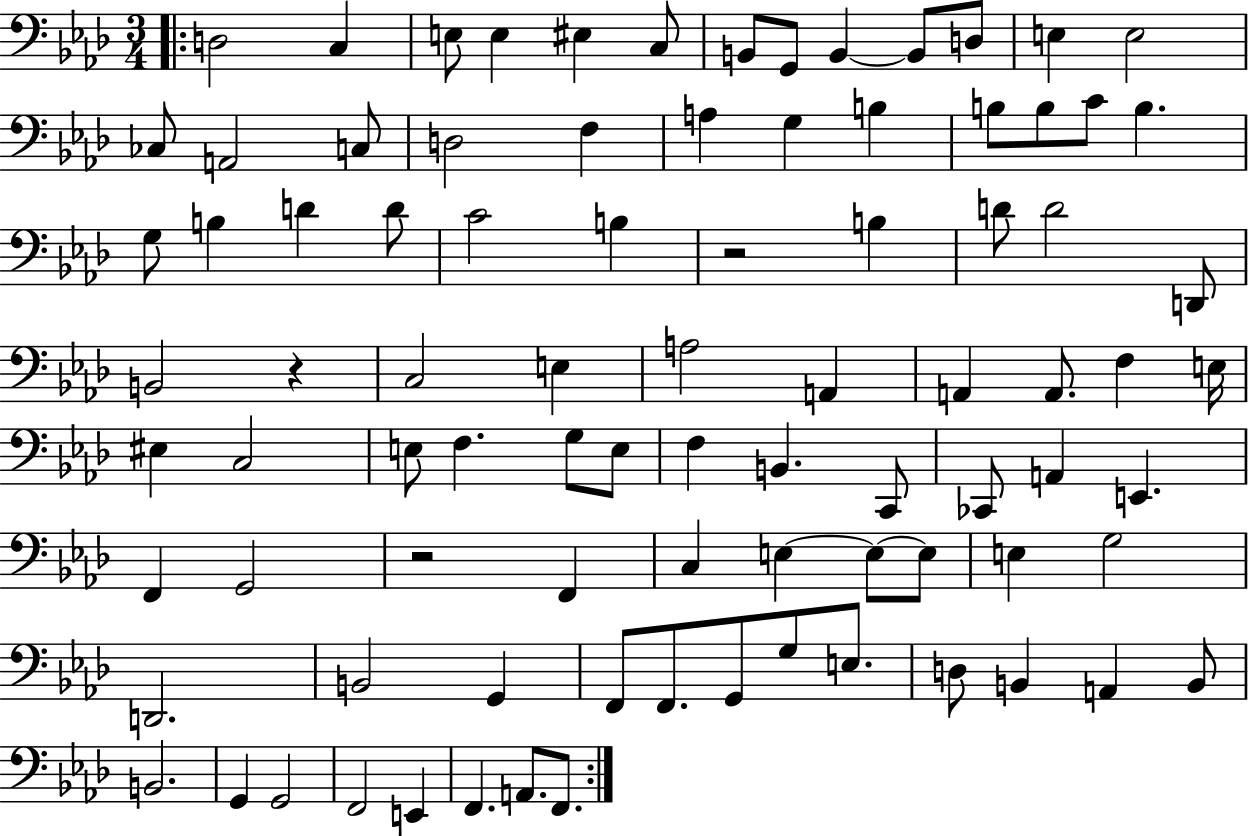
D3/h C3/q E3/e E3/q E#3/q C3/e B2/e G2/e B2/q B2/e D3/e E3/q E3/h Cb3/e A2/h C3/e D3/h F3/q A3/q G3/q B3/q B3/e B3/e C4/e B3/q. G3/e B3/q D4/q D4/e C4/h B3/q R/h B3/q D4/e D4/h D2/e B2/h R/q C3/h E3/q A3/h A2/q A2/q A2/e. F3/q E3/s E#3/q C3/h E3/e F3/q. G3/e E3/e F3/q B2/q. C2/e Cb2/e A2/q E2/q. F2/q G2/h R/h F2/q C3/q E3/q E3/e E3/e E3/q G3/h D2/h. B2/h G2/q F2/e F2/e. G2/e G3/e E3/e. D3/e B2/q A2/q B2/e B2/h. G2/q G2/h F2/h E2/q F2/q. A2/e. F2/e.